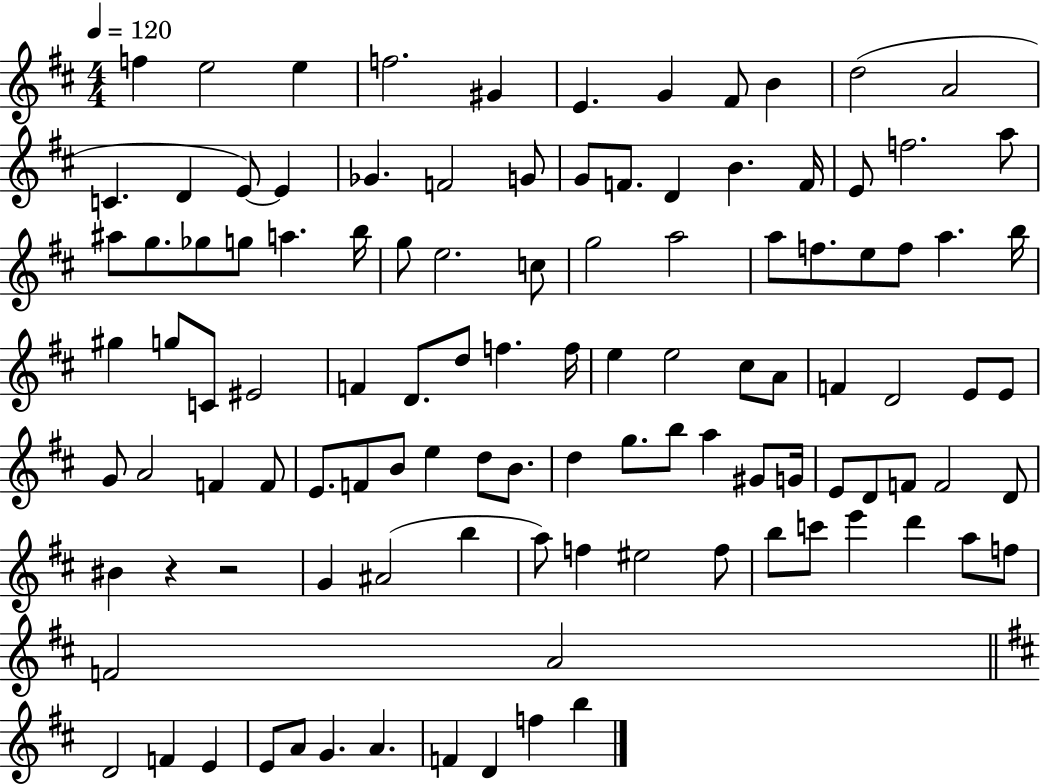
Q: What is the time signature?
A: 4/4